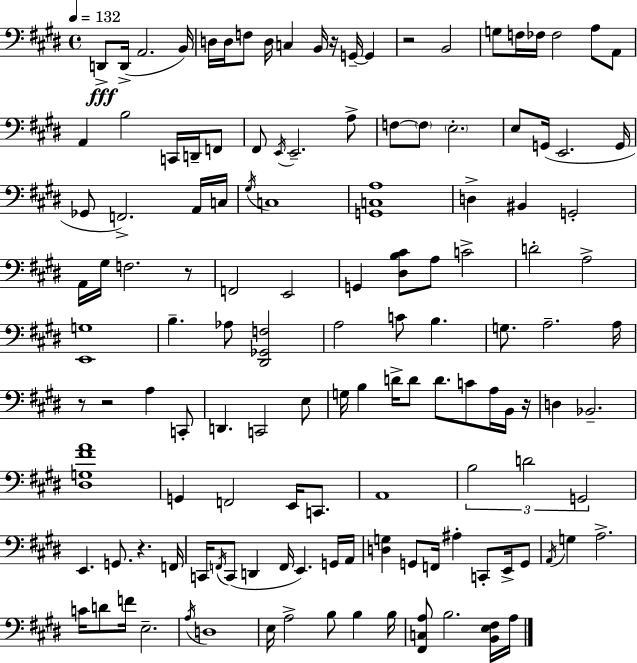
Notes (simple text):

D2/e D2/s A2/h. B2/s D3/s D3/s F3/e D3/s C3/q B2/s R/s G2/s G2/q R/h B2/h G3/e F3/s Fb3/s Fb3/h A3/e A2/e A2/q B3/h C2/s D2/s F2/e F#2/e {E2/s} E2/h. A3/e F3/e F3/e E3/h. E3/e G2/s E2/h. G2/s Gb2/e F2/h. A2/s C3/s {G#3/s} C3/w [G2,C3,A3]/w D3/q B#2/q G2/h A2/s G#3/s F3/h. R/e F2/h E2/h G2/q [D#3,B3,C#4]/e A3/e C4/h D4/h A3/h [E2,G3]/w B3/q. Ab3/e [D#2,Gb2,F3]/h A3/h C4/e B3/q. G3/e. A3/h. A3/s R/e R/h A3/q C2/e D2/q. C2/h E3/e G3/s B3/q D4/s D4/e D4/e. C4/e A3/s B2/s R/s D3/q Bb2/h. [D#3,G3,F#4,A4]/w G2/q F2/h E2/s C2/e. A2/w 3(B3/h D4/h G2/h) E2/q. G2/e. R/q. F2/s C2/s {F2/s} C2/e D2/q F2/s E2/q. G2/s A2/s [D3,G3]/q G2/e F2/s A#3/q C2/e E2/s G2/e {A2/s} G3/q A3/h. C4/s D4/e F4/s E3/h. {A3/s} D3/w E3/s A3/h B3/e B3/q B3/s [F#2,C3,A3]/e B3/h. [B2,E3,F#3]/s A3/s